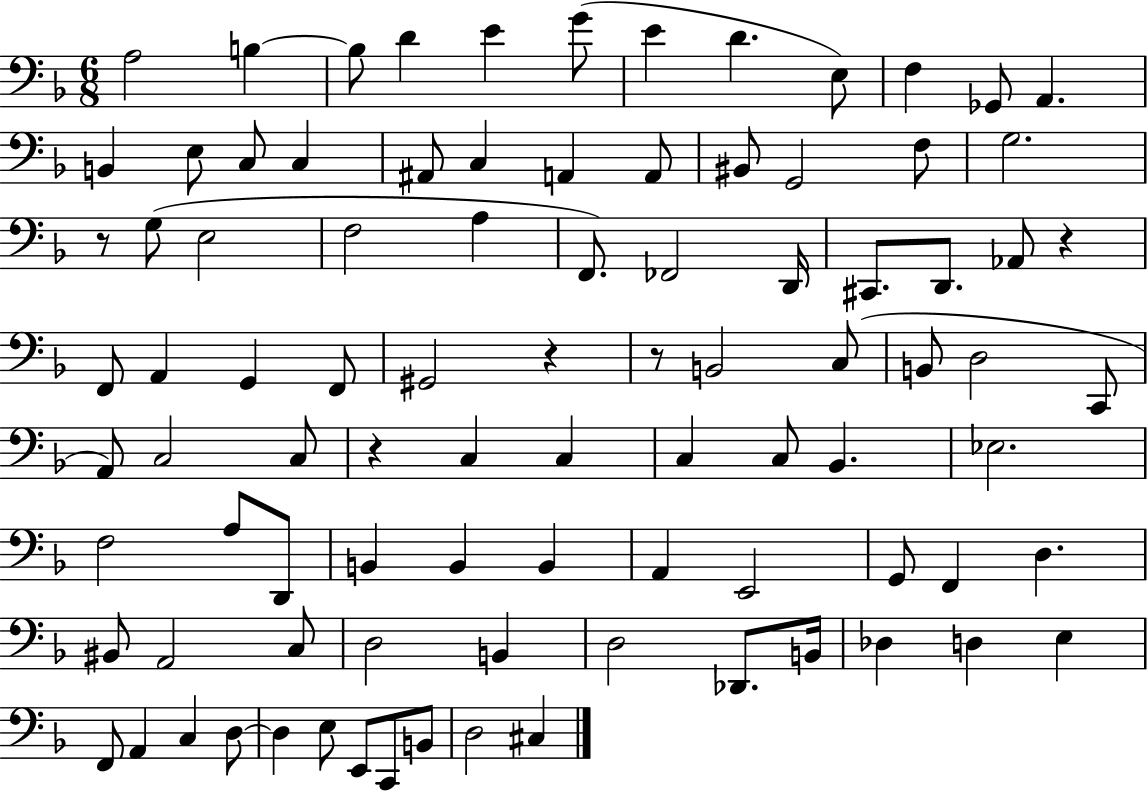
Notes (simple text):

A3/h B3/q B3/e D4/q E4/q G4/e E4/q D4/q. E3/e F3/q Gb2/e A2/q. B2/q E3/e C3/e C3/q A#2/e C3/q A2/q A2/e B#2/e G2/h F3/e G3/h. R/e G3/e E3/h F3/h A3/q F2/e. Fb2/h D2/s C#2/e. D2/e. Ab2/e R/q F2/e A2/q G2/q F2/e G#2/h R/q R/e B2/h C3/e B2/e D3/h C2/e A2/e C3/h C3/e R/q C3/q C3/q C3/q C3/e Bb2/q. Eb3/h. F3/h A3/e D2/e B2/q B2/q B2/q A2/q E2/h G2/e F2/q D3/q. B#2/e A2/h C3/e D3/h B2/q D3/h Db2/e. B2/s Db3/q D3/q E3/q F2/e A2/q C3/q D3/e D3/q E3/e E2/e C2/e B2/e D3/h C#3/q